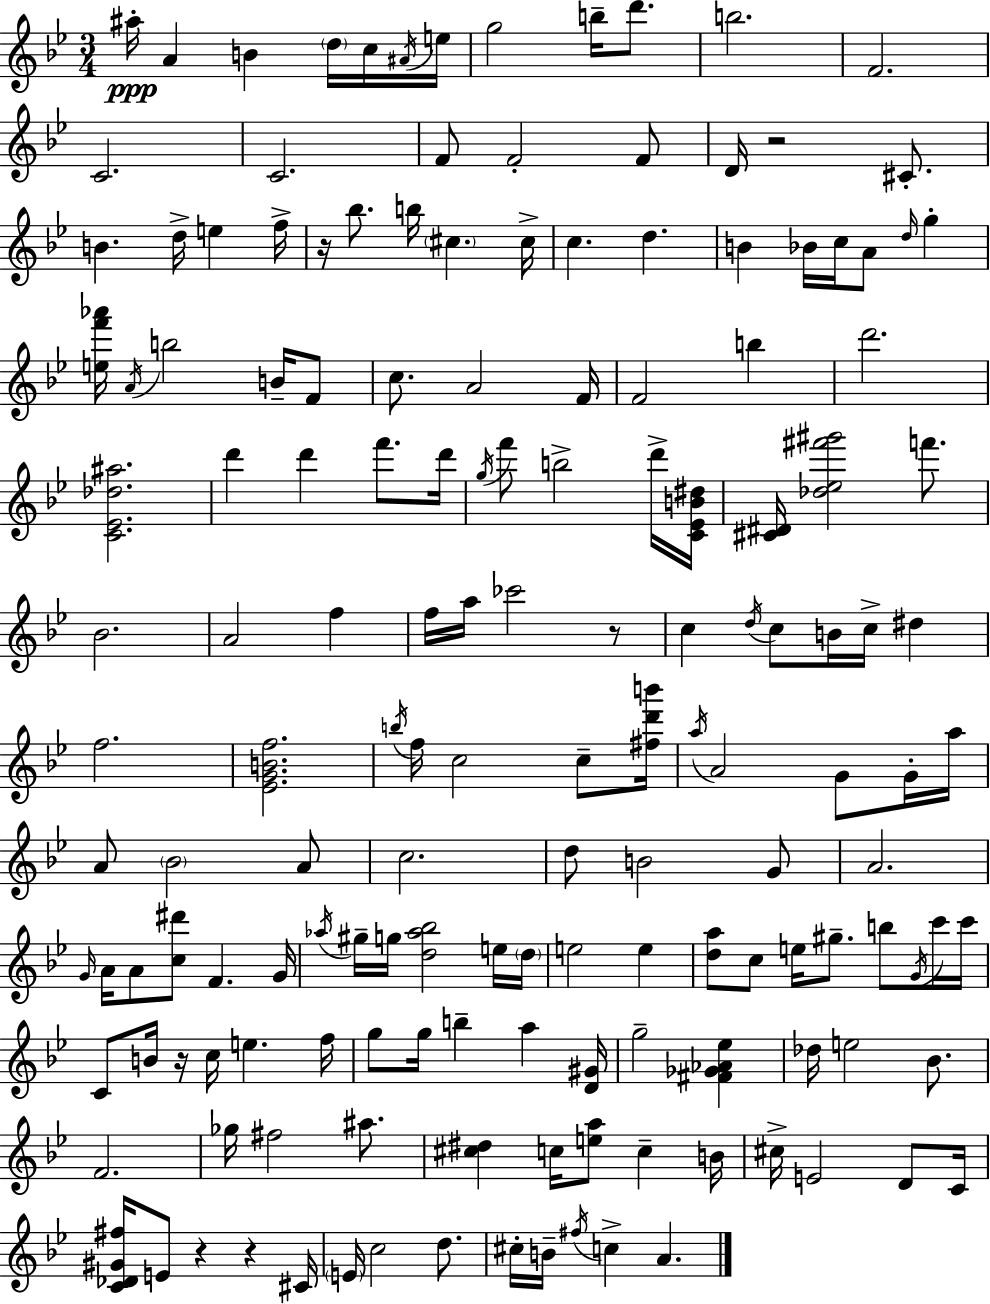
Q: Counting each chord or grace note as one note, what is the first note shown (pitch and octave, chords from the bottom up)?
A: A#5